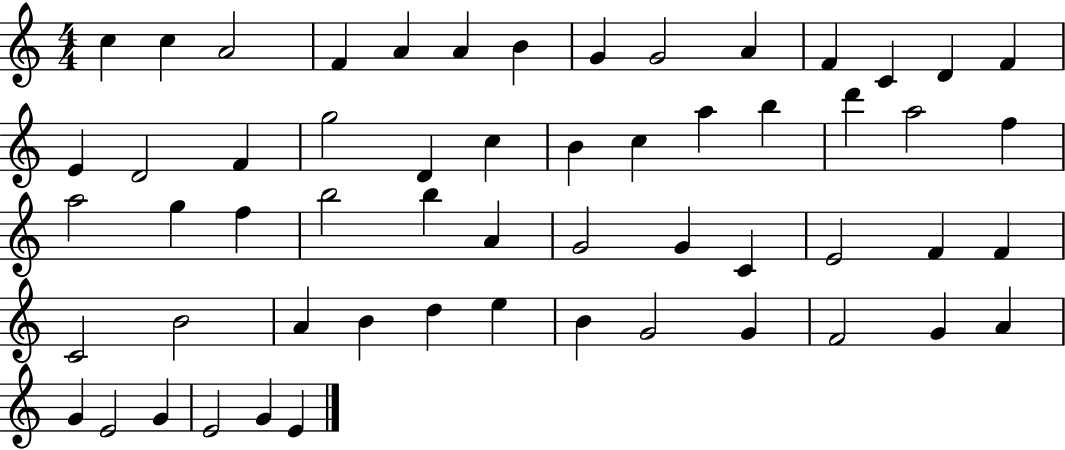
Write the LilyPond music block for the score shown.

{
  \clef treble
  \numericTimeSignature
  \time 4/4
  \key c \major
  c''4 c''4 a'2 | f'4 a'4 a'4 b'4 | g'4 g'2 a'4 | f'4 c'4 d'4 f'4 | \break e'4 d'2 f'4 | g''2 d'4 c''4 | b'4 c''4 a''4 b''4 | d'''4 a''2 f''4 | \break a''2 g''4 f''4 | b''2 b''4 a'4 | g'2 g'4 c'4 | e'2 f'4 f'4 | \break c'2 b'2 | a'4 b'4 d''4 e''4 | b'4 g'2 g'4 | f'2 g'4 a'4 | \break g'4 e'2 g'4 | e'2 g'4 e'4 | \bar "|."
}